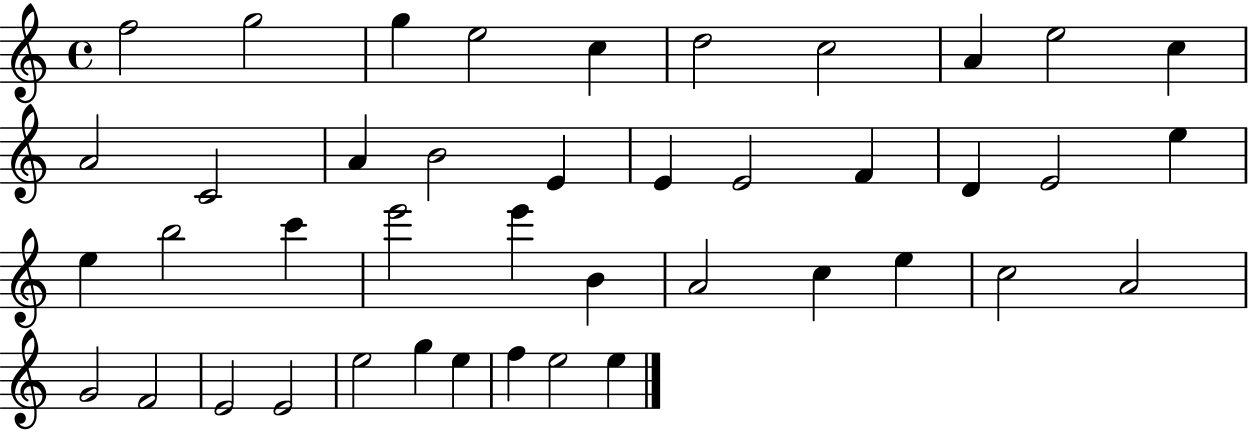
X:1
T:
M:C
L:1/8
K:C
f4 g4 | g2 e4 c2 | d4 c4 | A2 e4 c2 |
A4 C4 | A2 B4 E2 | E2 E4 F2 | D2 E4 e2 |
e2 b4 c'2 | e'4 e'2 B2 | A4 c2 e2 | c4 A4 |
G4 F4 | E4 E4 | e4 g2 e2 | f2 e4 e2 |]